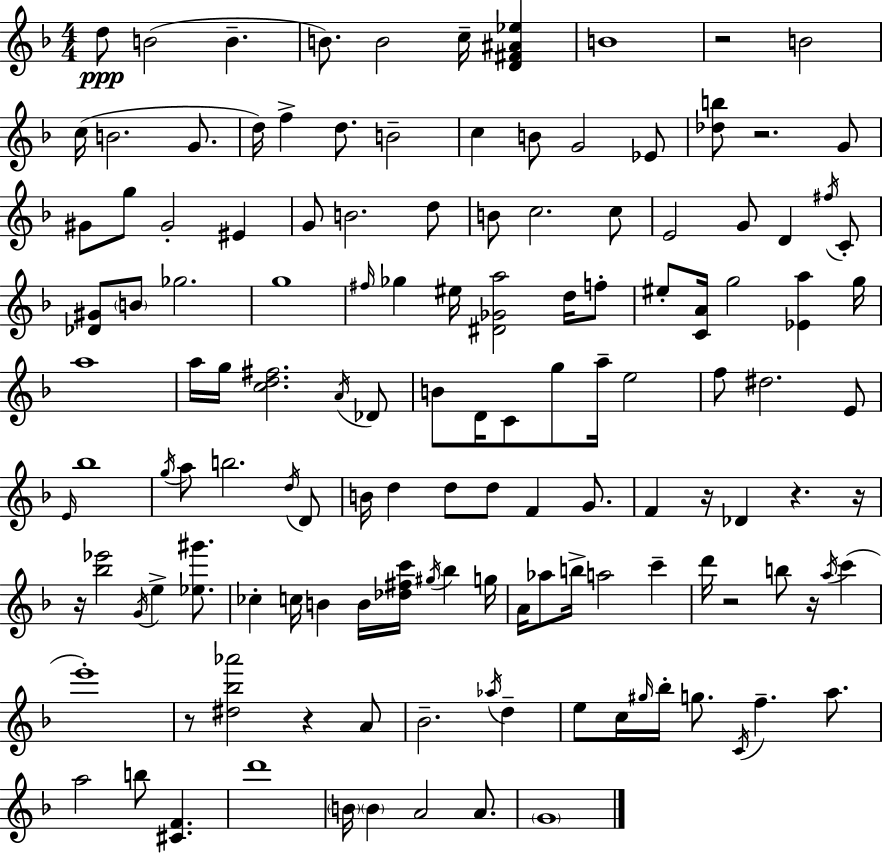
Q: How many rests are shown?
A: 10